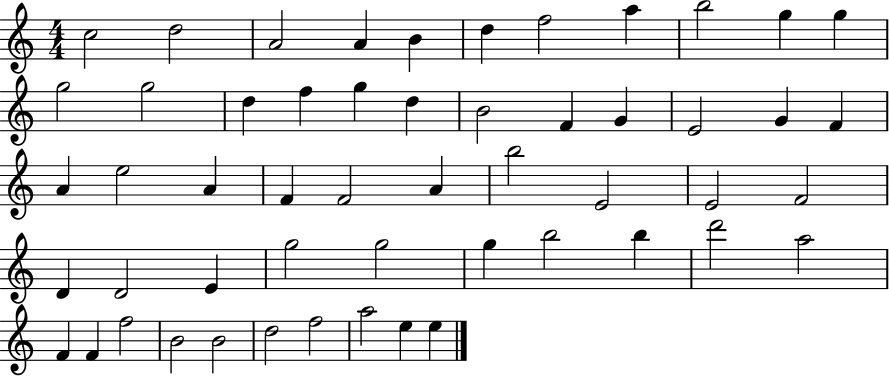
C5/h D5/h A4/h A4/q B4/q D5/q F5/h A5/q B5/h G5/q G5/q G5/h G5/h D5/q F5/q G5/q D5/q B4/h F4/q G4/q E4/h G4/q F4/q A4/q E5/h A4/q F4/q F4/h A4/q B5/h E4/h E4/h F4/h D4/q D4/h E4/q G5/h G5/h G5/q B5/h B5/q D6/h A5/h F4/q F4/q F5/h B4/h B4/h D5/h F5/h A5/h E5/q E5/q